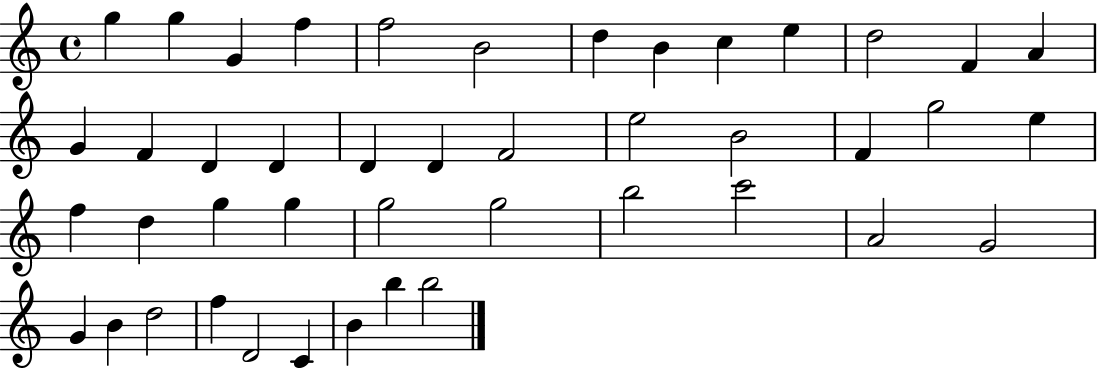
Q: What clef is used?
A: treble